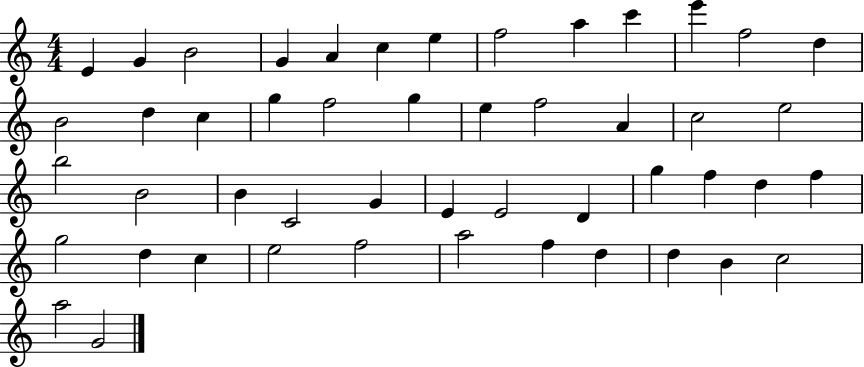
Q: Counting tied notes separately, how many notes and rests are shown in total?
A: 49